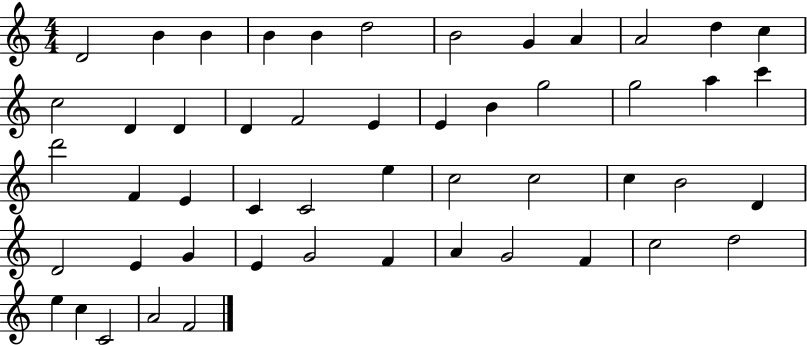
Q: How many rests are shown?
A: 0